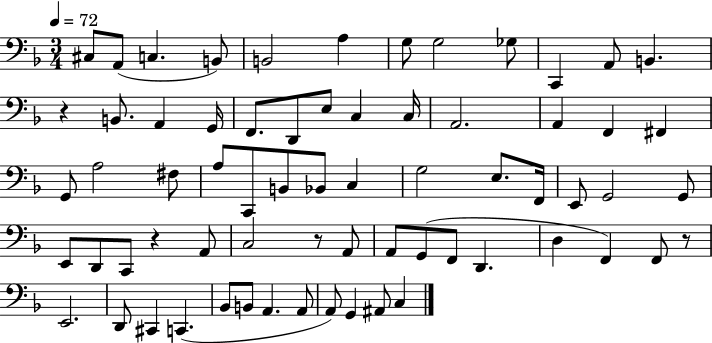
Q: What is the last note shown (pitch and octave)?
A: C3